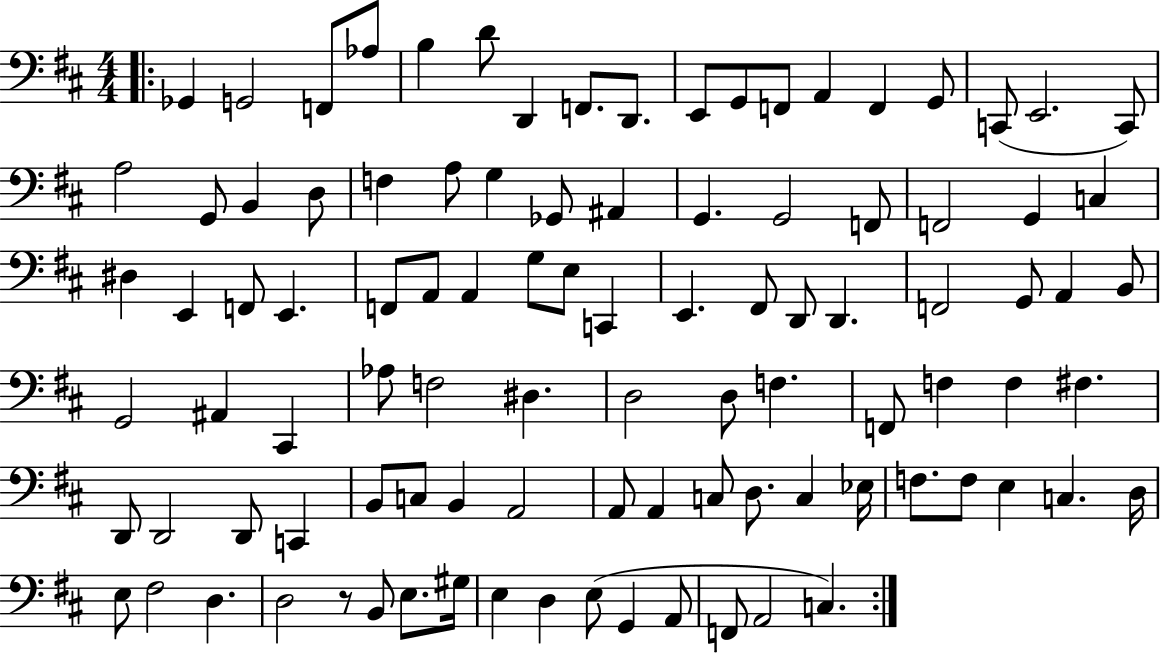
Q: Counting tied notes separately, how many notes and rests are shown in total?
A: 99